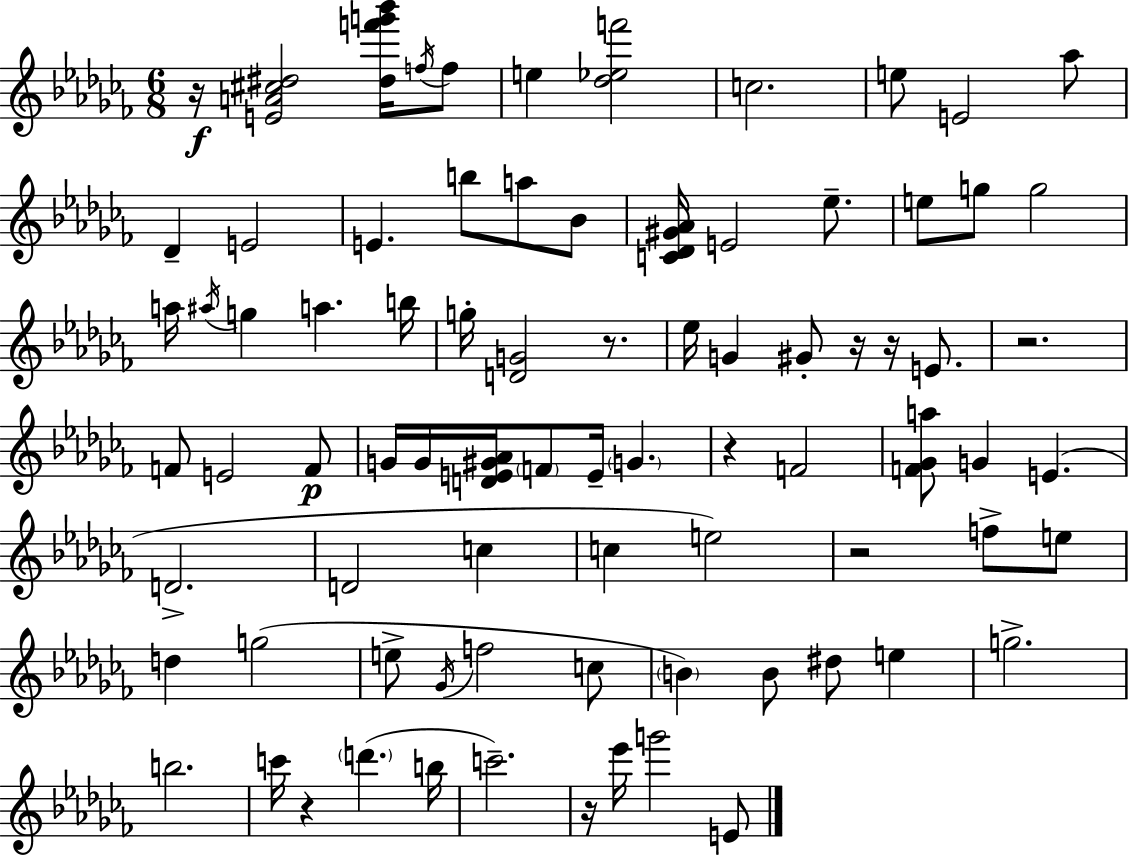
R/s [E4,A4,C#5,D#5]/h [D#5,F6,G6,Bb6]/s {F5/s} F5/e E5/q [Db5,Eb5,F6]/h C5/h. E5/e E4/h Ab5/e Db4/q E4/h E4/q. B5/e A5/e Bb4/e [C4,Db4,G#4,Ab4]/s E4/h Eb5/e. E5/e G5/e G5/h A5/s {A#5/s} G5/q A5/q. B5/s G5/s [D4,G4]/h R/e. Eb5/s G4/q G#4/e R/s R/s E4/e. R/h. F4/e E4/h F4/e G4/s G4/s [D4,E4,G#4,Ab4]/s F4/e E4/s G4/q. R/q F4/h [F4,Gb4,A5]/e G4/q E4/q. D4/h. D4/h C5/q C5/q E5/h R/h F5/e E5/e D5/q G5/h E5/e {Gb4/s} F5/h C5/e B4/q B4/e D#5/e E5/q G5/h. B5/h. C6/s R/q D6/q. B5/s C6/h. R/s Eb6/s G6/h E4/e